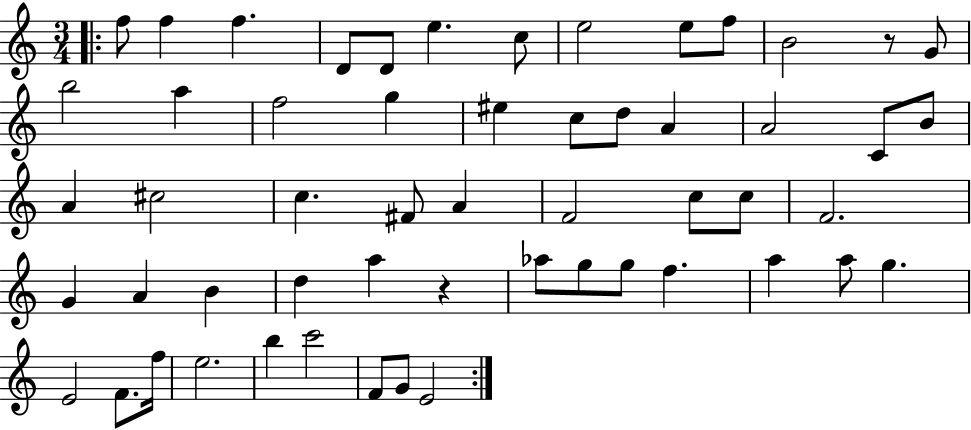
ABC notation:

X:1
T:
M:3/4
L:1/8
K:C
|: f f2 f3 | D D e3 c | e4 e f | B4 z G |
b4 a2 | f4 g2 | ^e2 c d A2 | A4 C B |
A2 ^c4 | c3 ^F A2 | F4 c c | F6 |
G2 A2 B2 | d2 a2 z2 | _a g g f3 | a2 a g3 |
E4 F3/2 f/2 | e6 | b2 c'4 | F G E4 :|